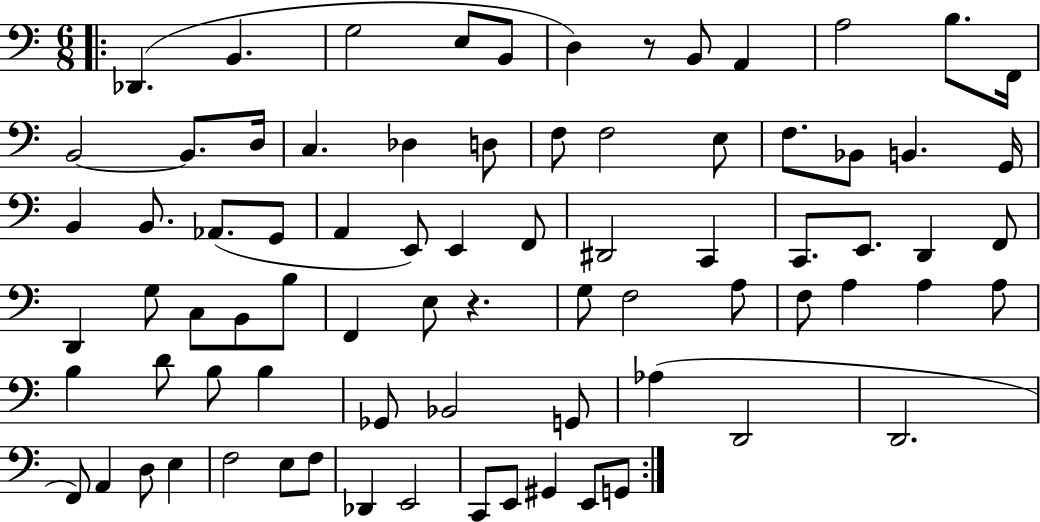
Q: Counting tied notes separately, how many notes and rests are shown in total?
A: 78